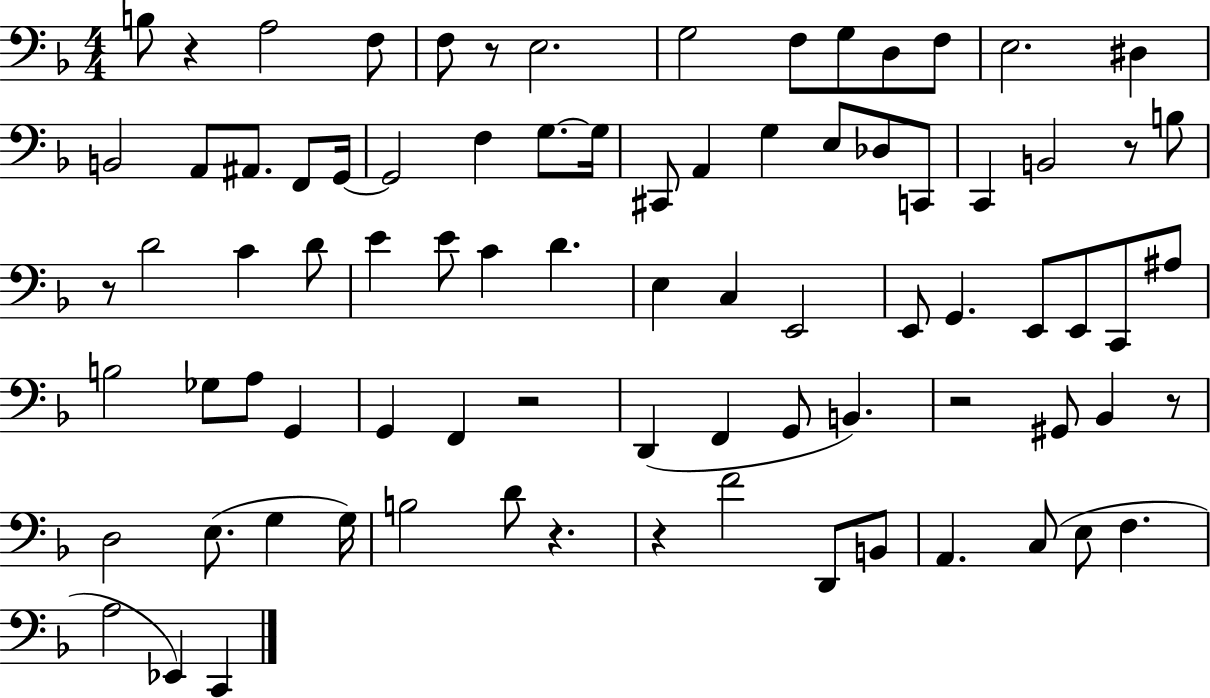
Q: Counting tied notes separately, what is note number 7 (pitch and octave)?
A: F3